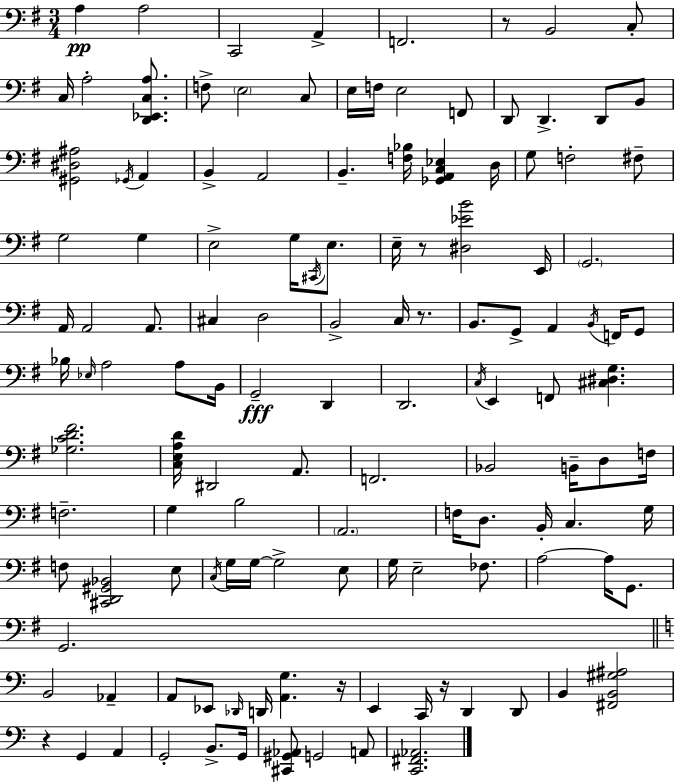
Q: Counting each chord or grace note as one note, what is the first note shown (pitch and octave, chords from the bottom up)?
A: A3